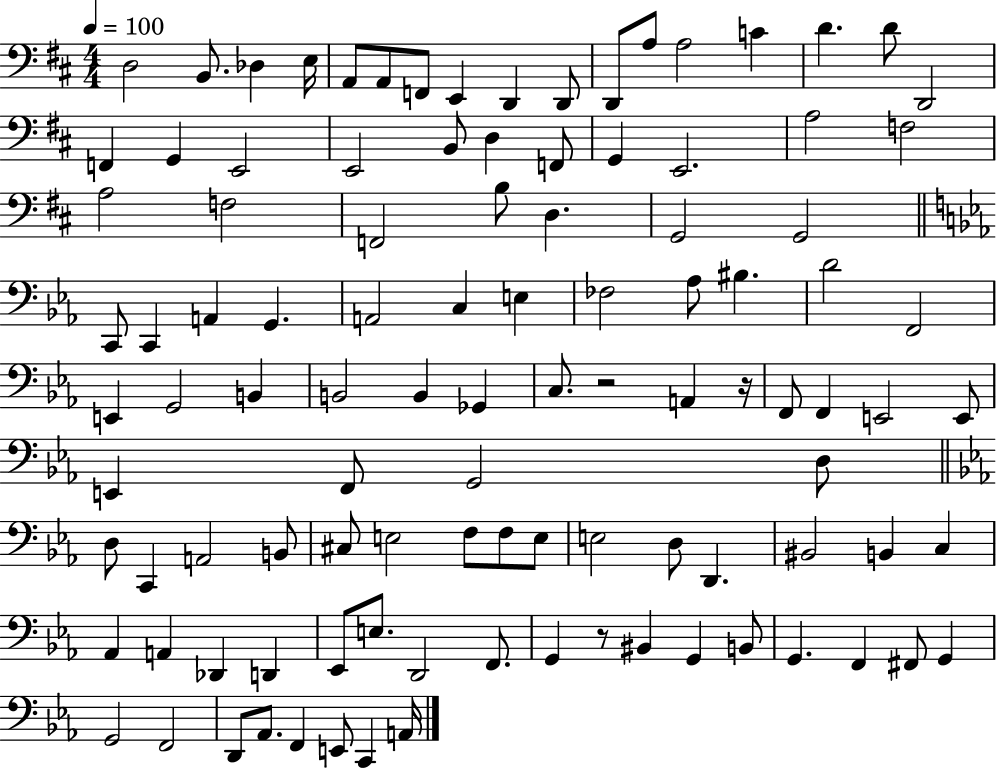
{
  \clef bass
  \numericTimeSignature
  \time 4/4
  \key d \major
  \tempo 4 = 100
  d2 b,8. des4 e16 | a,8 a,8 f,8 e,4 d,4 d,8 | d,8 a8 a2 c'4 | d'4. d'8 d,2 | \break f,4 g,4 e,2 | e,2 b,8 d4 f,8 | g,4 e,2. | a2 f2 | \break a2 f2 | f,2 b8 d4. | g,2 g,2 | \bar "||" \break \key c \minor c,8 c,4 a,4 g,4. | a,2 c4 e4 | fes2 aes8 bis4. | d'2 f,2 | \break e,4 g,2 b,4 | b,2 b,4 ges,4 | c8. r2 a,4 r16 | f,8 f,4 e,2 e,8 | \break e,4 f,8 g,2 d8 | \bar "||" \break \key ees \major d8 c,4 a,2 b,8 | cis8 e2 f8 f8 e8 | e2 d8 d,4. | bis,2 b,4 c4 | \break aes,4 a,4 des,4 d,4 | ees,8 e8. d,2 f,8. | g,4 r8 bis,4 g,4 b,8 | g,4. f,4 fis,8 g,4 | \break g,2 f,2 | d,8 aes,8. f,4 e,8 c,4 a,16 | \bar "|."
}